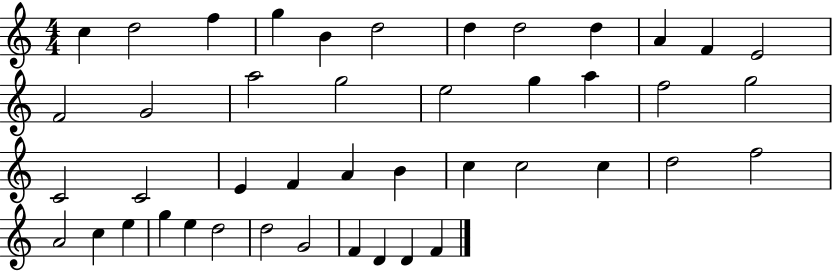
{
  \clef treble
  \numericTimeSignature
  \time 4/4
  \key c \major
  c''4 d''2 f''4 | g''4 b'4 d''2 | d''4 d''2 d''4 | a'4 f'4 e'2 | \break f'2 g'2 | a''2 g''2 | e''2 g''4 a''4 | f''2 g''2 | \break c'2 c'2 | e'4 f'4 a'4 b'4 | c''4 c''2 c''4 | d''2 f''2 | \break a'2 c''4 e''4 | g''4 e''4 d''2 | d''2 g'2 | f'4 d'4 d'4 f'4 | \break \bar "|."
}